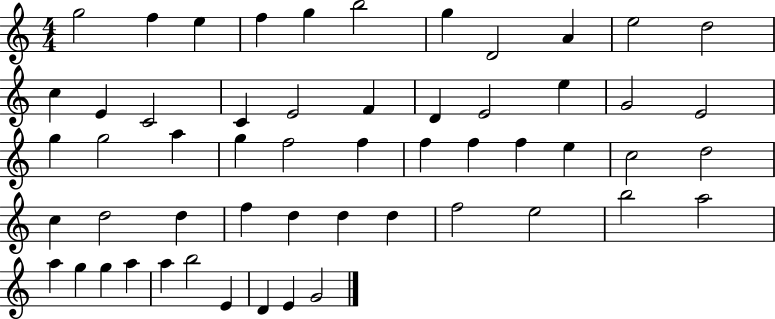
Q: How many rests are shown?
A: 0